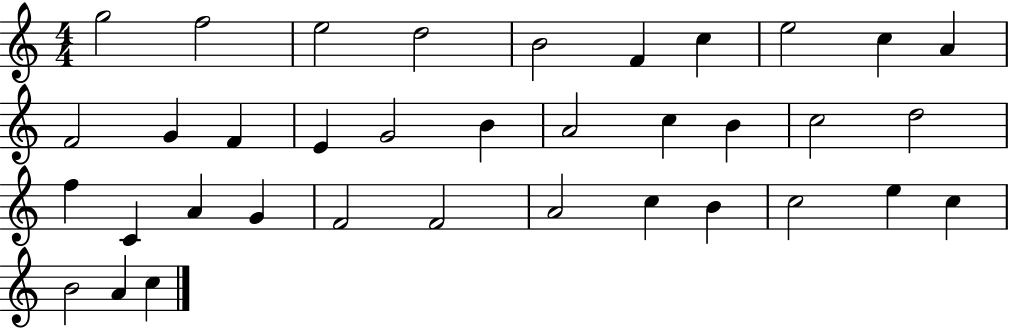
{
  \clef treble
  \numericTimeSignature
  \time 4/4
  \key c \major
  g''2 f''2 | e''2 d''2 | b'2 f'4 c''4 | e''2 c''4 a'4 | \break f'2 g'4 f'4 | e'4 g'2 b'4 | a'2 c''4 b'4 | c''2 d''2 | \break f''4 c'4 a'4 g'4 | f'2 f'2 | a'2 c''4 b'4 | c''2 e''4 c''4 | \break b'2 a'4 c''4 | \bar "|."
}